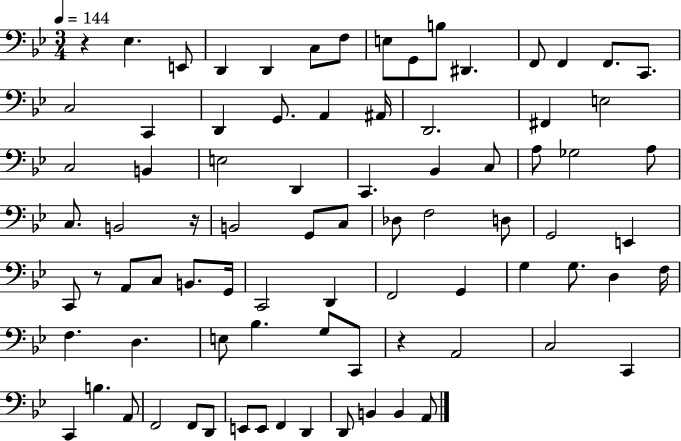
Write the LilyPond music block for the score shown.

{
  \clef bass
  \numericTimeSignature
  \time 3/4
  \key bes \major
  \tempo 4 = 144
  r4 ees4. e,8 | d,4 d,4 c8 f8 | e8 g,8 b8 dis,4. | f,8 f,4 f,8. c,8. | \break c2 c,4 | d,4 g,8. a,4 ais,16 | d,2. | fis,4 e2 | \break c2 b,4 | e2 d,4 | c,4. bes,4 c8 | a8 ges2 a8 | \break c8. b,2 r16 | b,2 g,8 c8 | des8 f2 d8 | g,2 e,4 | \break c,8 r8 a,8 c8 b,8. g,16 | c,2 d,4 | f,2 g,4 | g4 g8. d4 f16 | \break f4. d4. | e8 bes4. g8 c,8 | r4 a,2 | c2 c,4 | \break c,4 b4. a,8 | f,2 f,8 d,8 | e,8 e,8 f,4 d,4 | d,8 b,4 b,4 a,8 | \break \bar "|."
}